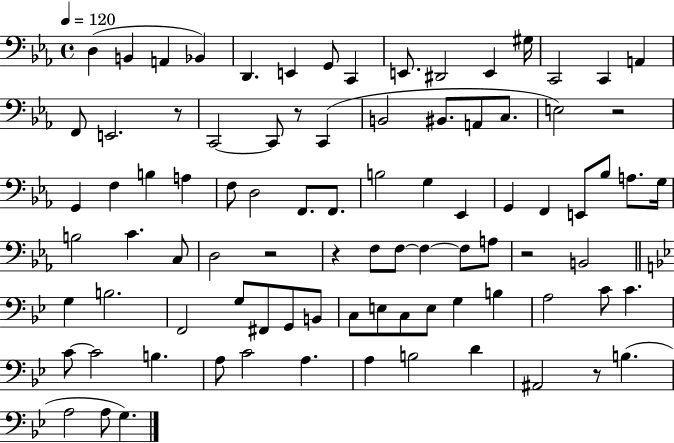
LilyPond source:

{
  \clef bass
  \time 4/4
  \defaultTimeSignature
  \key ees \major
  \tempo 4 = 120
  d4( b,4 a,4 bes,4) | d,4. e,4 g,8 c,4 | e,8. dis,2 e,4 gis16 | c,2 c,4 a,4 | \break f,8 e,2. r8 | c,2~ c,8 r8 c,4( | b,2 bis,8. a,8 c8. | e2) r2 | \break g,4 f4 b4 a4 | f8 d2 f,8. f,8. | b2 g4 ees,4 | g,4 f,4 e,8 bes8 a8. g16 | \break b2 c'4. c8 | d2 r2 | r4 f8 f8~ f4~ f8 a8 | r2 b,2 | \break \bar "||" \break \key g \minor g4 b2. | f,2 g8 fis,8 g,8 b,8 | c8 e8 c8 e8 g4 b4 | a2 c'8 c'4. | \break c'8~ c'2 b4. | a8 c'2 a4. | a4 b2 d'4 | ais,2 r8 b4.( | \break a2 a8 g4.) | \bar "|."
}